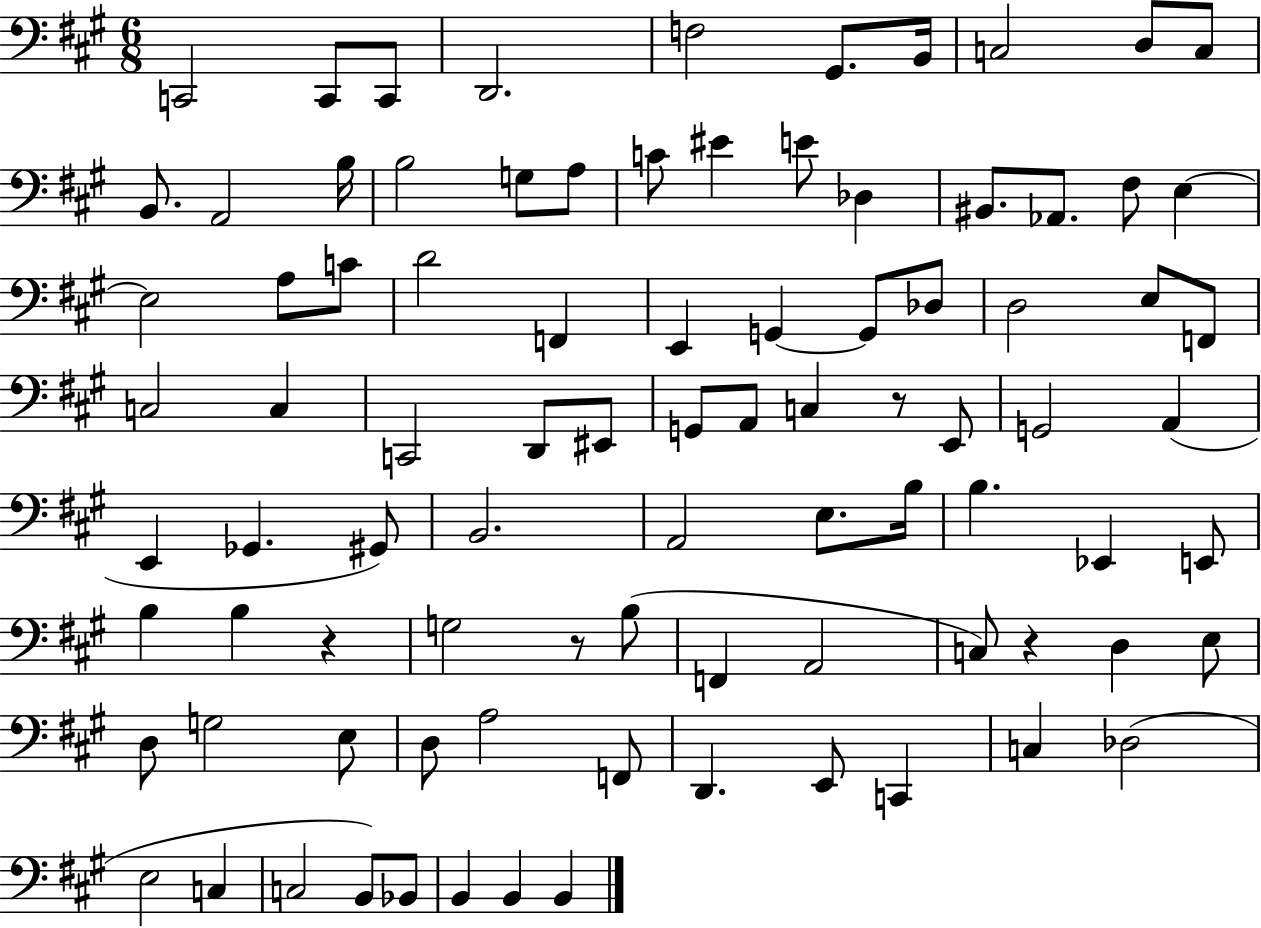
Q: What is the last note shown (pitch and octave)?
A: B2